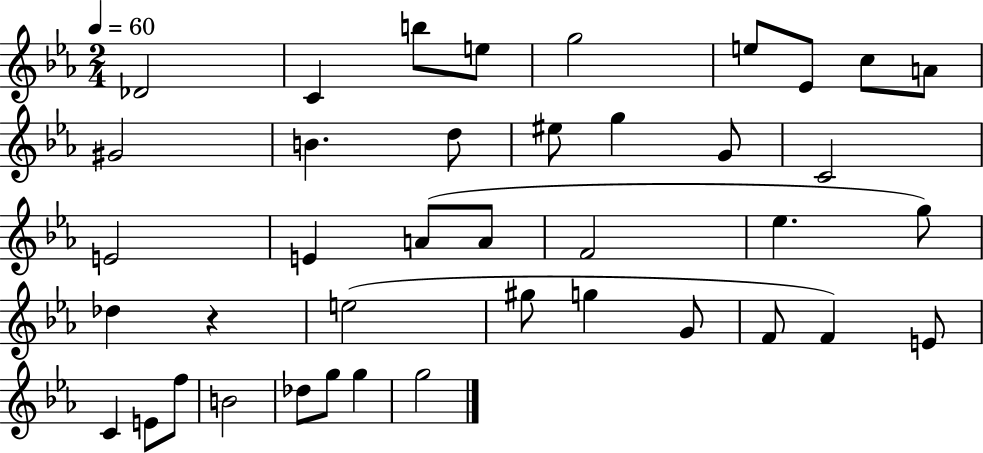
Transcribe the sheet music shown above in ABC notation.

X:1
T:
M:2/4
L:1/8
Q:1/4=60
K:Eb
_D4 | C2 =b =e | g4 | =e _E c =A |
^G4 | =B3 d | ^e g2 G | C4 |
=E4 | =E2 (=A =A | F4 | e3 g) |
_d2 z2 | (=e4 | ^g =g2 =G | F F2) =E |
C2 =E f | =B4 | _d g g2 | g4 |]